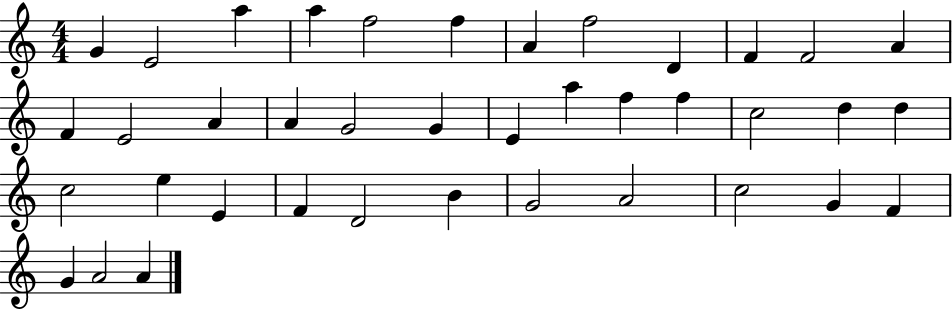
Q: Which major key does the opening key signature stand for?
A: C major